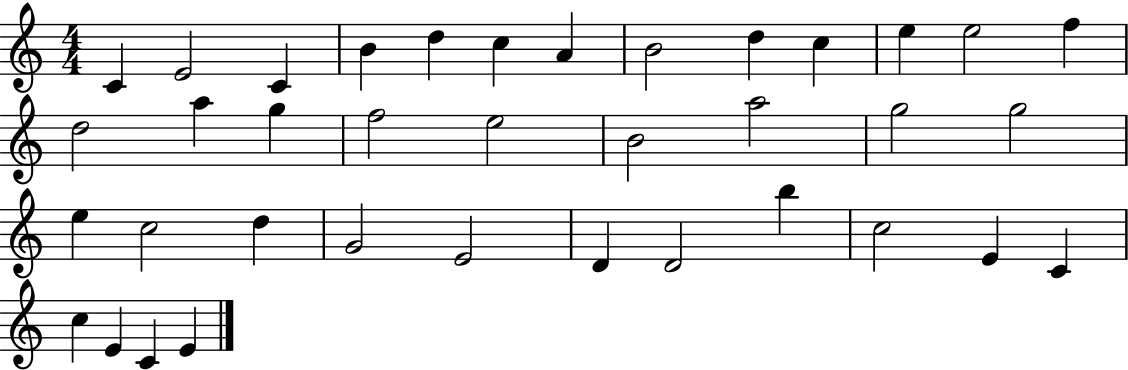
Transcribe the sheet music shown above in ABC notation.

X:1
T:
M:4/4
L:1/8
K:C
C2 E4 C2 | B2 d2 c2 A2 | B4 d2 c2 | e2 e4 f2 |
d4 a2 g2 | f4 e4 | B4 a4 | g4 g4 |
e2 c4 d2 | G4 E4 | D2 D4 b2 | c4 E2 C2 |
c2 E2 C2 E2 |]